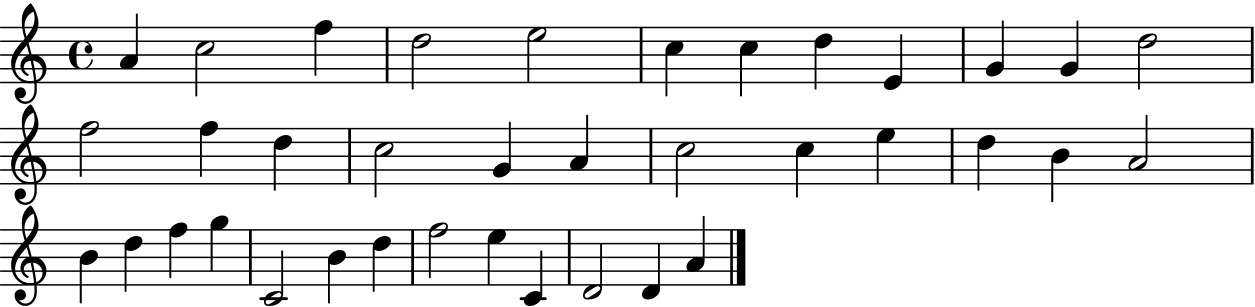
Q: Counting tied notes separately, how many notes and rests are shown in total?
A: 37